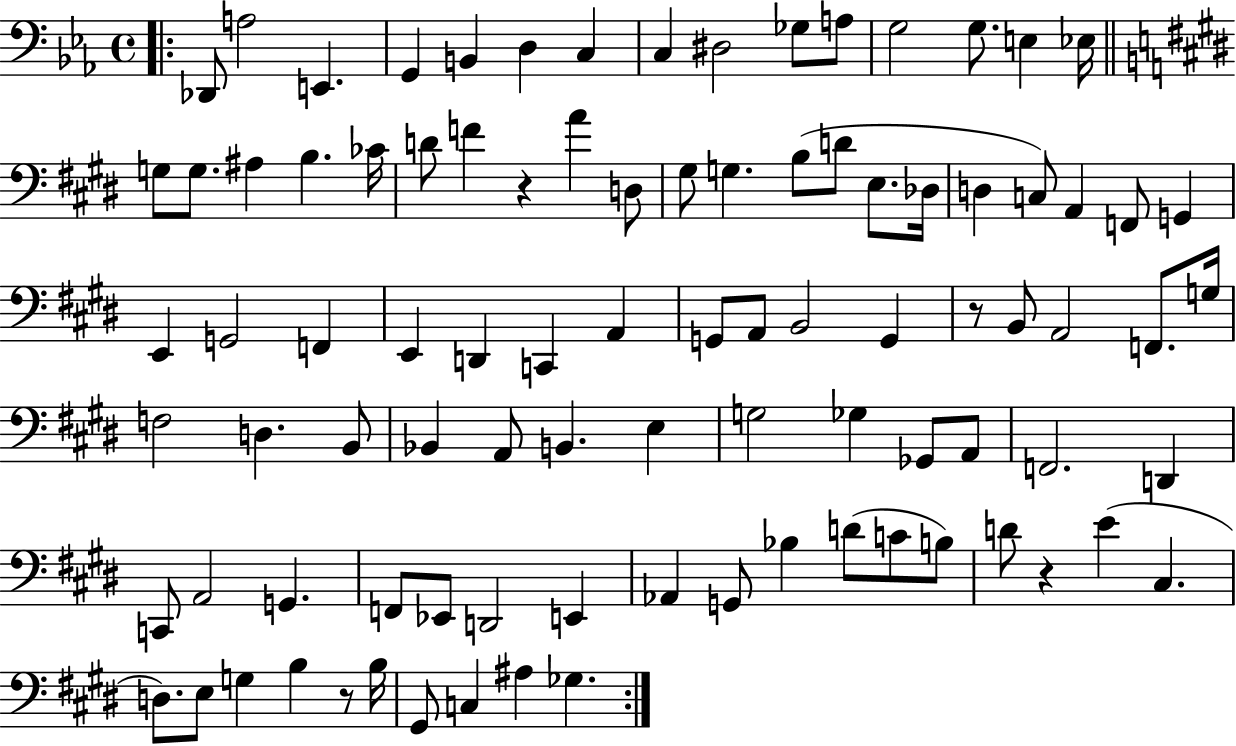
Db2/e A3/h E2/q. G2/q B2/q D3/q C3/q C3/q D#3/h Gb3/e A3/e G3/h G3/e. E3/q Eb3/s G3/e G3/e. A#3/q B3/q. Cb4/s D4/e F4/q R/q A4/q D3/e G#3/e G3/q. B3/e D4/e E3/e. Db3/s D3/q C3/e A2/q F2/e G2/q E2/q G2/h F2/q E2/q D2/q C2/q A2/q G2/e A2/e B2/h G2/q R/e B2/e A2/h F2/e. G3/s F3/h D3/q. B2/e Bb2/q A2/e B2/q. E3/q G3/h Gb3/q Gb2/e A2/e F2/h. D2/q C2/e A2/h G2/q. F2/e Eb2/e D2/h E2/q Ab2/q G2/e Bb3/q D4/e C4/e B3/e D4/e R/q E4/q C#3/q. D3/e. E3/e G3/q B3/q R/e B3/s G#2/e C3/q A#3/q Gb3/q.